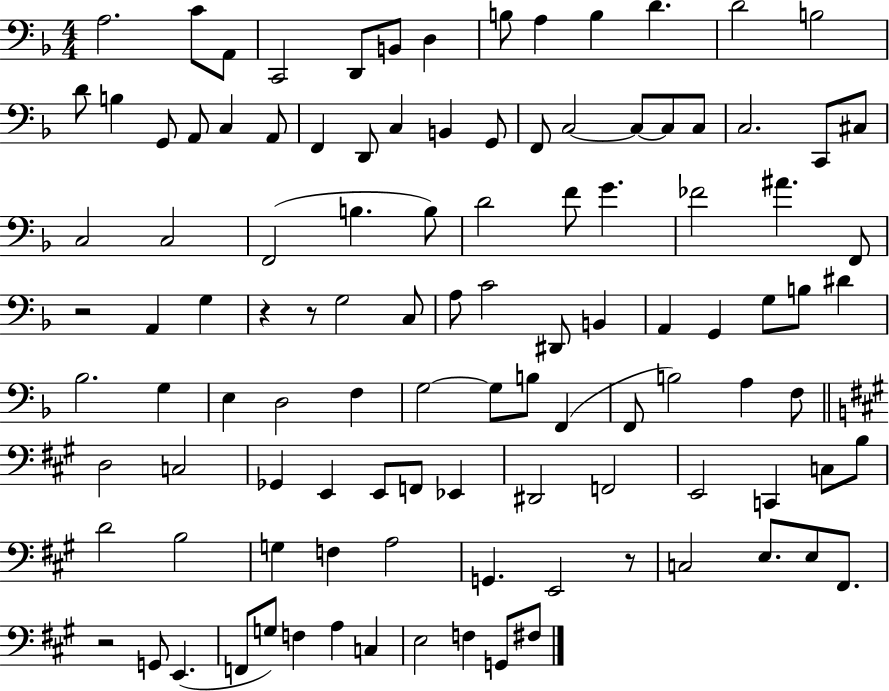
{
  \clef bass
  \numericTimeSignature
  \time 4/4
  \key f \major
  a2. c'8 a,8 | c,2 d,8 b,8 d4 | b8 a4 b4 d'4. | d'2 b2 | \break d'8 b4 g,8 a,8 c4 a,8 | f,4 d,8 c4 b,4 g,8 | f,8 c2~ c8~ c8 c8 | c2. c,8 cis8 | \break c2 c2 | f,2( b4. b8) | d'2 f'8 g'4. | fes'2 ais'4. f,8 | \break r2 a,4 g4 | r4 r8 g2 c8 | a8 c'2 dis,8 b,4 | a,4 g,4 g8 b8 dis'4 | \break bes2. g4 | e4 d2 f4 | g2~ g8 b8 f,4( | f,8 b2) a4 f8 | \break \bar "||" \break \key a \major d2 c2 | ges,4 e,4 e,8 f,8 ees,4 | dis,2 f,2 | e,2 c,4 c8 b8 | \break d'2 b2 | g4 f4 a2 | g,4. e,2 r8 | c2 e8. e8 fis,8. | \break r2 g,8 e,4.( | f,8 g8) f4 a4 c4 | e2 f4 g,8 fis8 | \bar "|."
}